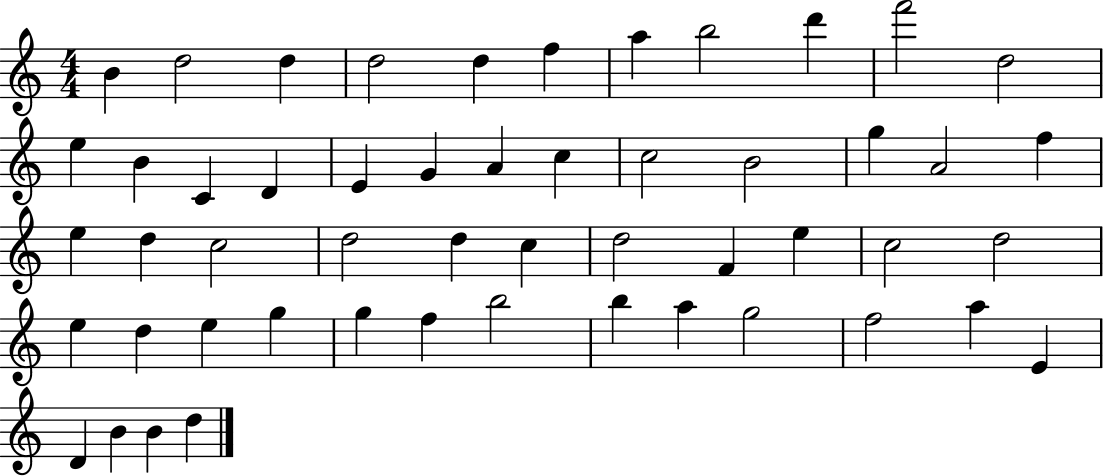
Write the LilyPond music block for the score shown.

{
  \clef treble
  \numericTimeSignature
  \time 4/4
  \key c \major
  b'4 d''2 d''4 | d''2 d''4 f''4 | a''4 b''2 d'''4 | f'''2 d''2 | \break e''4 b'4 c'4 d'4 | e'4 g'4 a'4 c''4 | c''2 b'2 | g''4 a'2 f''4 | \break e''4 d''4 c''2 | d''2 d''4 c''4 | d''2 f'4 e''4 | c''2 d''2 | \break e''4 d''4 e''4 g''4 | g''4 f''4 b''2 | b''4 a''4 g''2 | f''2 a''4 e'4 | \break d'4 b'4 b'4 d''4 | \bar "|."
}